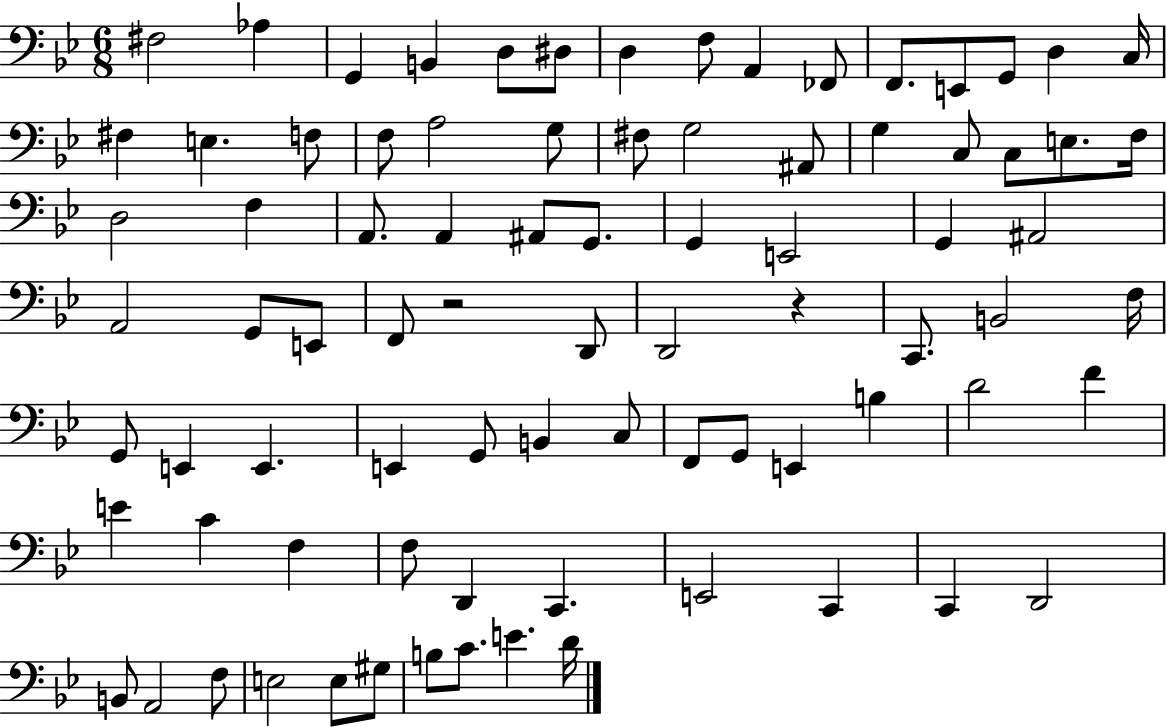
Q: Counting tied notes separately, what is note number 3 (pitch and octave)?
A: G2